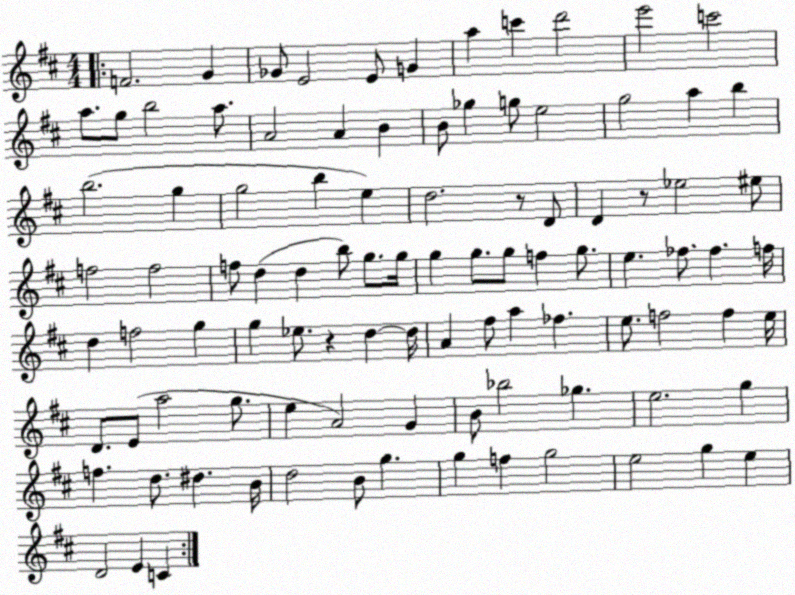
X:1
T:
M:4/4
L:1/8
K:D
|: =F6 G2 | _G E4 E =G2 | a2 =c'2 d'4 | e'4 =c'4 |
a3/2 g b4 a3/2 | A4 A2 B2 | B _g2 =g e4 | g4 a2 b2 |
(b6 g2 | g4 b2 e2) | d6 z D | D2 z _e4 ^e |
=f4 =f4 | =f (d2 d2 b) g3/2 g/2 | g2 g3/2 g =f2 g3/2 | e3 _f3/2 _f3 =f/2 |
d2 =f4 g2 | g2 _e3/2 z2 d2- d/2 | A2 f a2 _f3 | e3/2 =f4 =f2 e/2 |
D3/2 (E a4 g3/2 | e2 A4) G2 | B _b4 _g3 | e6 g2 |
=f3 d3/2 ^d3 B/2 | d4 B g3 | g2 =f2 g4 | e4 g2 e2 |
D4 E2 =C2 :|